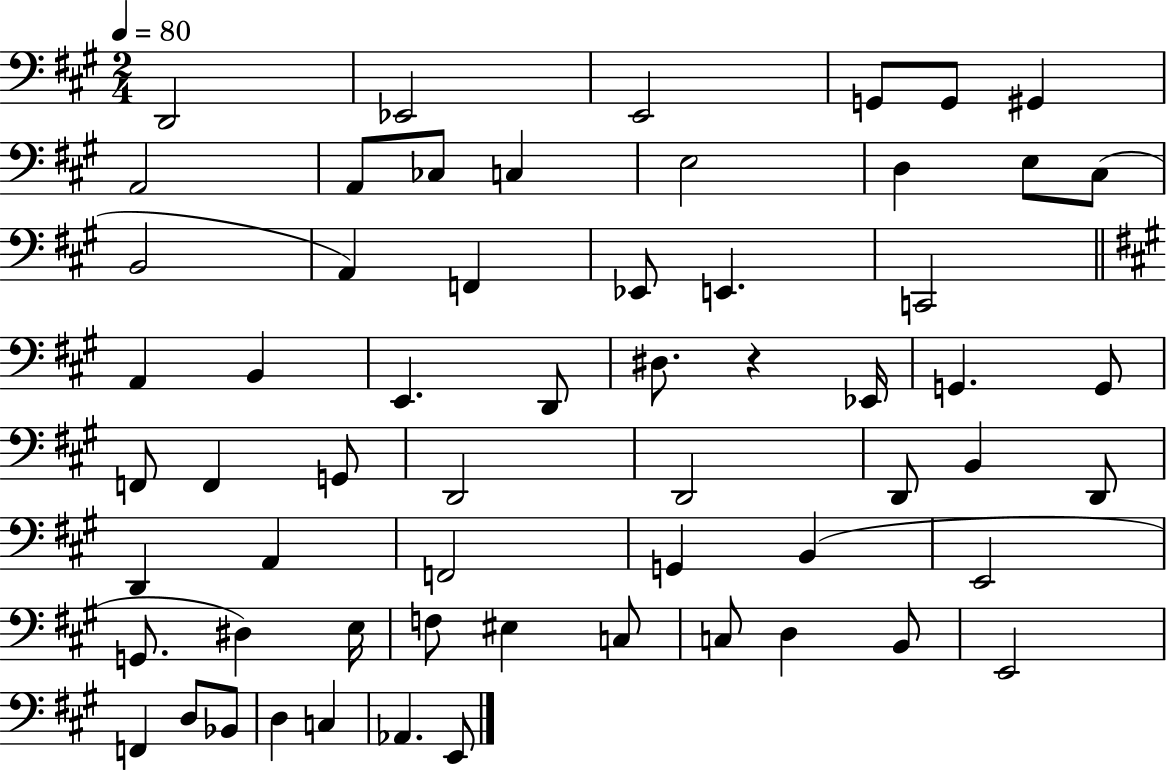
D2/h Eb2/h E2/h G2/e G2/e G#2/q A2/h A2/e Cb3/e C3/q E3/h D3/q E3/e C#3/e B2/h A2/q F2/q Eb2/e E2/q. C2/h A2/q B2/q E2/q. D2/e D#3/e. R/q Eb2/s G2/q. G2/e F2/e F2/q G2/e D2/h D2/h D2/e B2/q D2/e D2/q A2/q F2/h G2/q B2/q E2/h G2/e. D#3/q E3/s F3/e E#3/q C3/e C3/e D3/q B2/e E2/h F2/q D3/e Bb2/e D3/q C3/q Ab2/q. E2/e